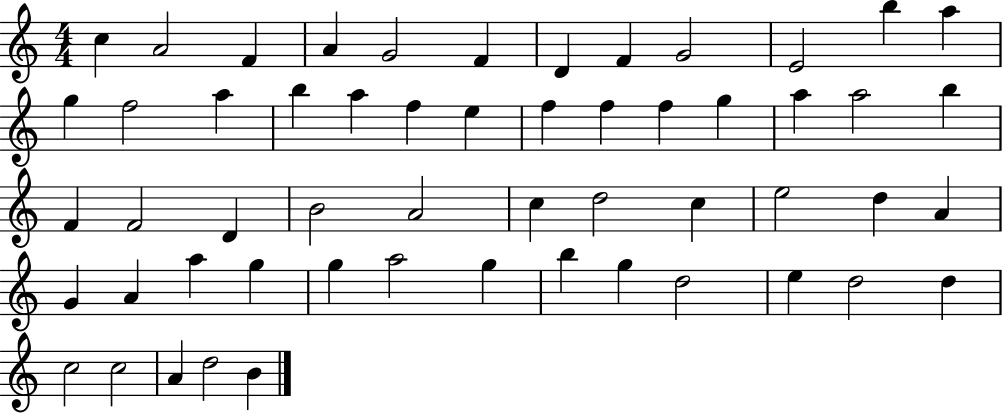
C5/q A4/h F4/q A4/q G4/h F4/q D4/q F4/q G4/h E4/h B5/q A5/q G5/q F5/h A5/q B5/q A5/q F5/q E5/q F5/q F5/q F5/q G5/q A5/q A5/h B5/q F4/q F4/h D4/q B4/h A4/h C5/q D5/h C5/q E5/h D5/q A4/q G4/q A4/q A5/q G5/q G5/q A5/h G5/q B5/q G5/q D5/h E5/q D5/h D5/q C5/h C5/h A4/q D5/h B4/q